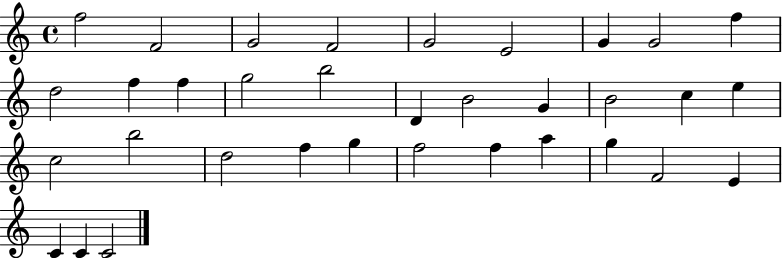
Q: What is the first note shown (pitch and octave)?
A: F5